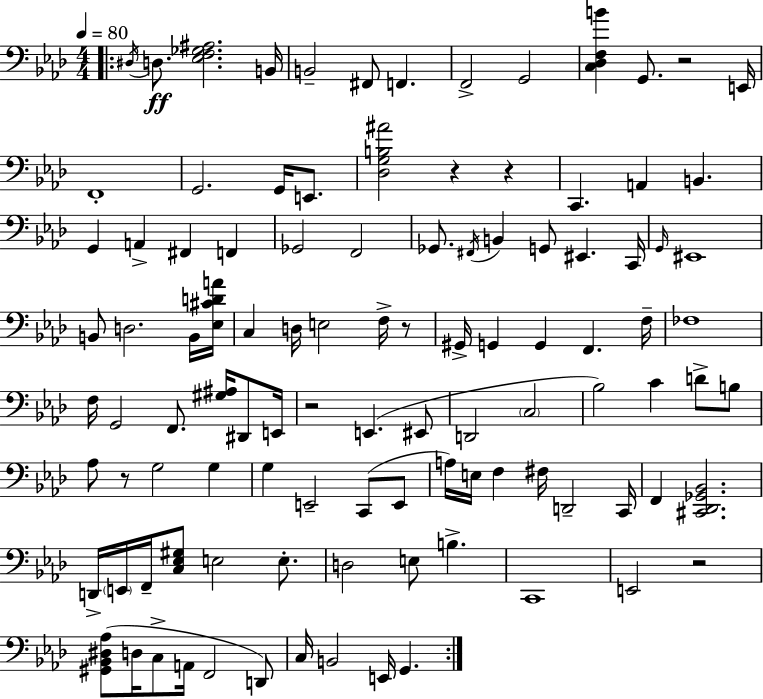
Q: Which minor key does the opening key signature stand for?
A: F minor